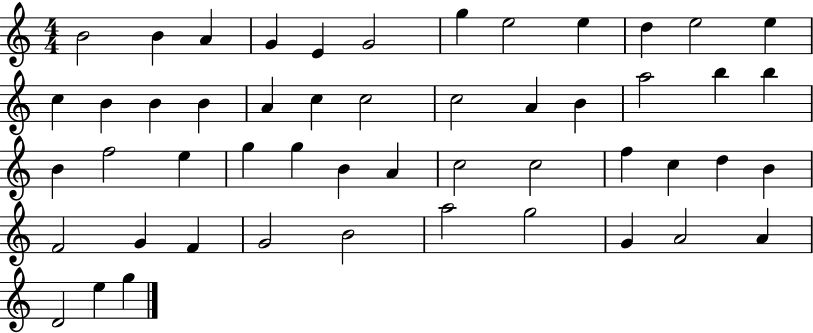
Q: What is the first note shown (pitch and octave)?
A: B4